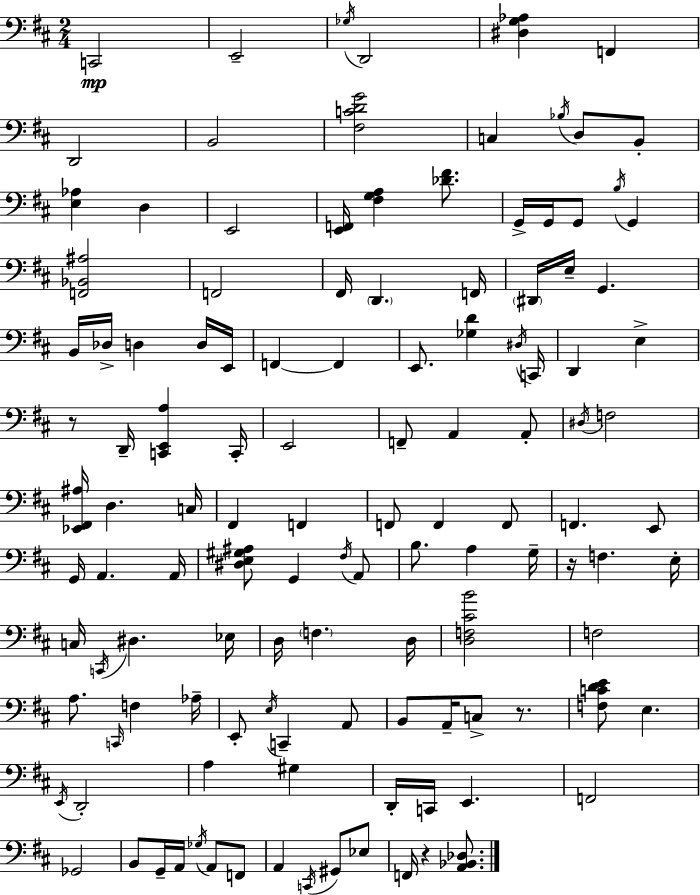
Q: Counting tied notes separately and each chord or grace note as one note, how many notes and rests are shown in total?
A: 123